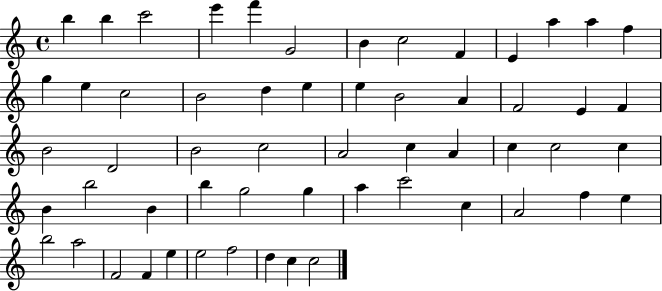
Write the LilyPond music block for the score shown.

{
  \clef treble
  \time 4/4
  \defaultTimeSignature
  \key c \major
  b''4 b''4 c'''2 | e'''4 f'''4 g'2 | b'4 c''2 f'4 | e'4 a''4 a''4 f''4 | \break g''4 e''4 c''2 | b'2 d''4 e''4 | e''4 b'2 a'4 | f'2 e'4 f'4 | \break b'2 d'2 | b'2 c''2 | a'2 c''4 a'4 | c''4 c''2 c''4 | \break b'4 b''2 b'4 | b''4 g''2 g''4 | a''4 c'''2 c''4 | a'2 f''4 e''4 | \break b''2 a''2 | f'2 f'4 e''4 | e''2 f''2 | d''4 c''4 c''2 | \break \bar "|."
}